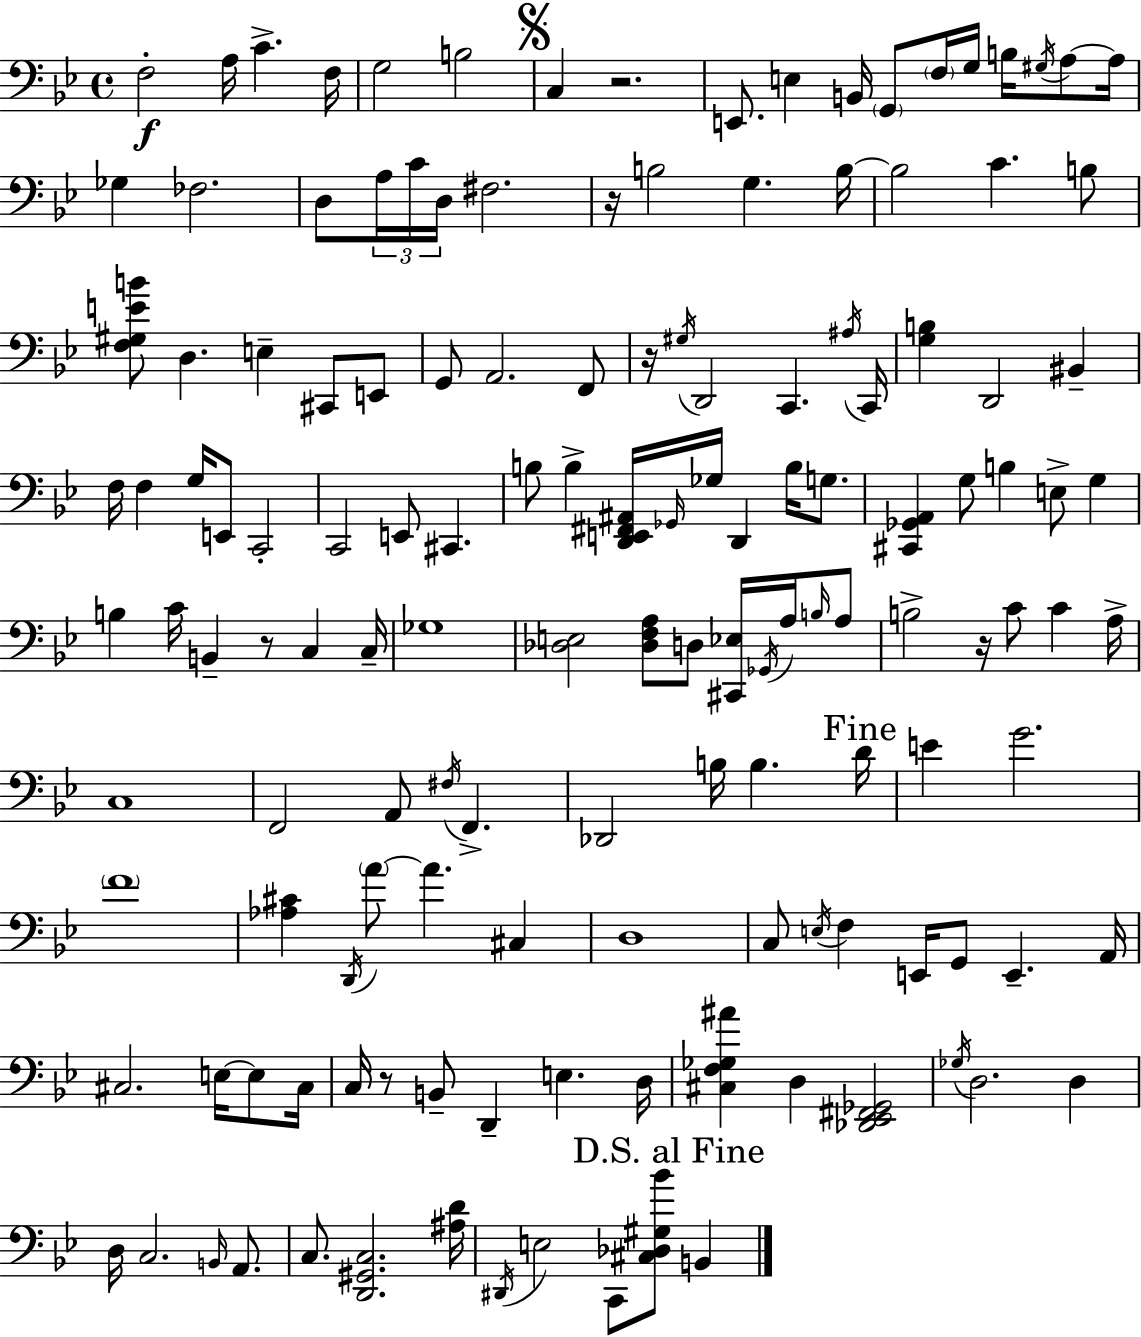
X:1
T:
M:C
L:1/8
K:Gm clef=bass
!f!.F,4 A,/2 !accent!C3 F,/2 | G,4 =B,4 !segno!| C,2 z6 | =E,,3/2 =E,2 =B,,/2 G,, F,/2 G,/2 =B,/2 {/^G,/2} A,- A,/2 |
_G,2 _F,6 | D, (3A,/2 C/2 D,/2 ^F,6 | z/2 =B,4 G,3 =B,/2- | =B,4 C3 =B, |
[F,^G,=E=B] D,3 !tenuto!=E,2 ^C,, =E,, | G,, A,,6 F,, | z/2 {/^G,/2} D,,4 C,,3 {/^A,/2} C,,/2 | [G,=B,]2 D,,4 !tenuto!^B,,2 |
F,/2 F,2 G,/2 =E,, .C,,4 | C,,4 =E,, ^C,,3 | =B, !accent!=B,2 [D,,=E,,^F,,^A,,]/2 {_G,,/2} _G,/2 D,,2 =B,/2 =G,3/2 | [^C,,_G,,A,,]2 =G, =B,2 !accent!=E, =G,2 |
=B,2 C/2 !tenuto!=B,,2 z C,2 !tenuto!C,/2 | _G,8 | [_D,=E,]4 [_D,F,A,] =D, [^C,,_E,]/2 {/_G,,/2} A,/2 {=B,/2} A, | !accent!=B,4 z/2 C C2 !accent!A,/2 |
C,8 | F,,4 A,, {/^F,/2} !accent!=F,,3 | _D,,4 =B,/2 =B,3 =D/2 "^Fine"| =E2 G6 |
F8 | [_A,^C]2 {/D,,/2} =A- =A3 ^C,2 | D,8 | C, {/=E,/2} F,2 =E,,/2 G,, !tenuto!=E,,3 A,,/2 |
^C,6 =E,/2- =E, ^C,/2 | C,/2 z !tenuto!=B,, !tenuto!D,,2 =E,3 D,/2 | [^C,F,_G,^A]2 D,2 [_D,,E,,^F,,_G,,]4 | {/_G,/2} D,6 D,2 |
D,/2 C,6 {=B,,/2} A,,3/2 | C,3/2 [D,,^G,,C,]6 [^A,D]/2 | {/^D,,/2} =E,4 C,, [^C,_D,^G,B] =B,,2 "^D.S. al Fine"|]